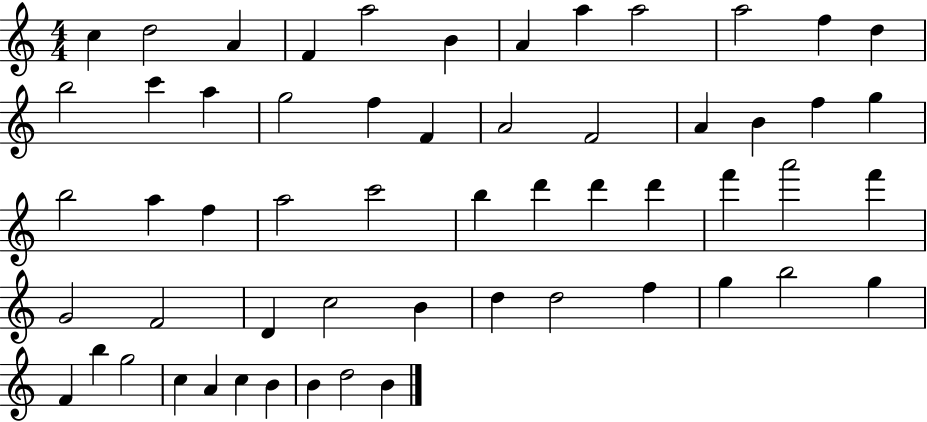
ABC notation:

X:1
T:
M:4/4
L:1/8
K:C
c2 d4 A2 | F2 a4 B2 | A2 a2 a4 | a4 f2 d2 |
b4 c'2 a2 | g4 f2 F2 | A4 F4 | A2 B2 f2 g2 |
b4 a2 f2 | a4 c'4 | b2 d'2 d'2 d'2 | f'2 a'4 f'2 |
G4 F4 | D2 c4 B2 | d2 d4 f2 | g2 b4 g2 |
F2 b2 g4 | c2 A2 c2 B2 | B2 d4 B2 |]